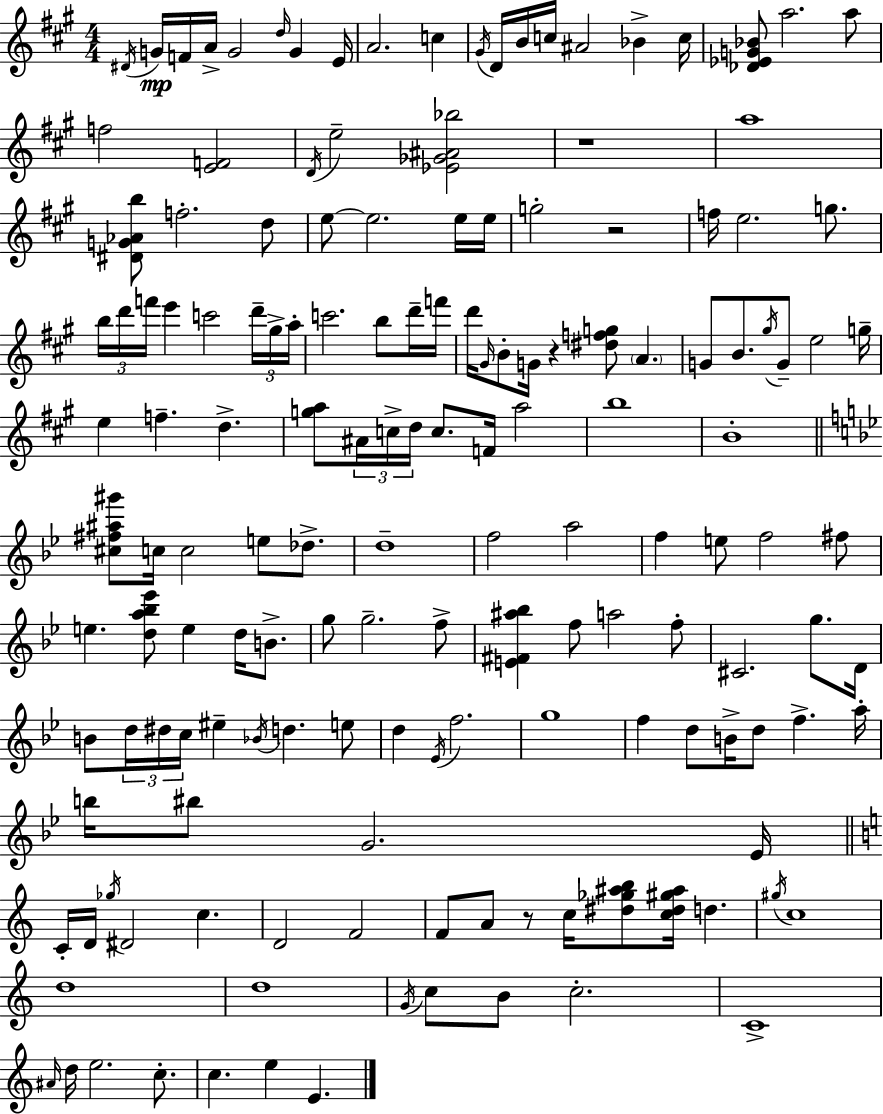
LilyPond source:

{
  \clef treble
  \numericTimeSignature
  \time 4/4
  \key a \major
  \acciaccatura { dis'16 }\mp g'16 f'16 a'16-> g'2 \grace { d''16 } g'4 e'16 | a'2. c''4 | \acciaccatura { gis'16 } d'16 b'16 c''16 ais'2 bes'4-> c''16 | <des' ees' g' bes'>8 a''2. a''8 | \break f''2 <e' f'>2 | \acciaccatura { d'16 } e''2-- <ees' ges' ais' bes''>2 | r1 | a''1 | \break <dis' g' aes' b''>8 f''2.-. d''8 | e''8~ e''2. e''16 e''16 | g''2-. r2 | f''16 e''2. g''8. | \break \tuplet 3/2 { b''16 d'''16 f'''16 } e'''4 c'''2 \tuplet 3/2 { d'''16-- gis''16-> a''16-. } | c'''2. b''8 d'''16-- f'''16 | d'''16 \grace { gis'16 } b'8-. g'16 r4 <dis'' f'' g''>8 \parenthesize a'4. | g'8 b'8. \acciaccatura { gis''16 } g'8-- e''2 g''16-- | \break e''4 f''4.-- d''4.-> | <g'' a''>8 \tuplet 3/2 { ais'16 c''16-> d''16 } c''8. f'16 a''2 | b''1 | b'1-. | \break \bar "||" \break \key bes \major <cis'' fis'' ais'' gis'''>8 c''16 c''2 e''8 des''8.-> | d''1-- | f''2 a''2 | f''4 e''8 f''2 fis''8 | \break e''4. <d'' a'' bes'' ees'''>8 e''4 d''16 b'8.-> | g''8 g''2.-- f''8-> | <e' fis' ais'' bes''>4 f''8 a''2 f''8-. | cis'2. g''8. d'16 | \break b'8 \tuplet 3/2 { d''16 dis''16 c''16 } eis''4-- \acciaccatura { bes'16 } d''4. e''8 | d''4 \acciaccatura { ees'16 } f''2. | g''1 | f''4 d''8 b'16-> d''8 f''4.-> a''16-. | \break b''16 bis''8 g'2. ees'16 | \bar "||" \break \key a \minor c'16-. d'16 \acciaccatura { ges''16 } dis'2 c''4. | d'2 f'2 | f'8 a'8 r8 c''16 <dis'' ges'' ais'' b''>8 <c'' dis'' gis'' ais''>16 d''4. | \acciaccatura { gis''16 } c''1 | \break d''1 | d''1 | \acciaccatura { g'16 } c''8 b'8 c''2.-. | c'1-> | \break \grace { ais'16 } d''16 e''2. c''8.-. | c''4. e''4 e'4. | \bar "|."
}